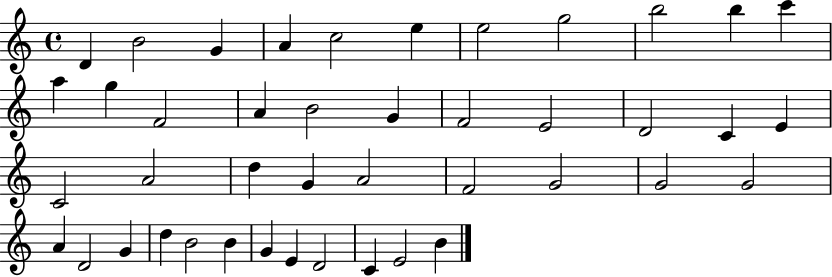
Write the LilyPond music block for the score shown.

{
  \clef treble
  \time 4/4
  \defaultTimeSignature
  \key c \major
  d'4 b'2 g'4 | a'4 c''2 e''4 | e''2 g''2 | b''2 b''4 c'''4 | \break a''4 g''4 f'2 | a'4 b'2 g'4 | f'2 e'2 | d'2 c'4 e'4 | \break c'2 a'2 | d''4 g'4 a'2 | f'2 g'2 | g'2 g'2 | \break a'4 d'2 g'4 | d''4 b'2 b'4 | g'4 e'4 d'2 | c'4 e'2 b'4 | \break \bar "|."
}